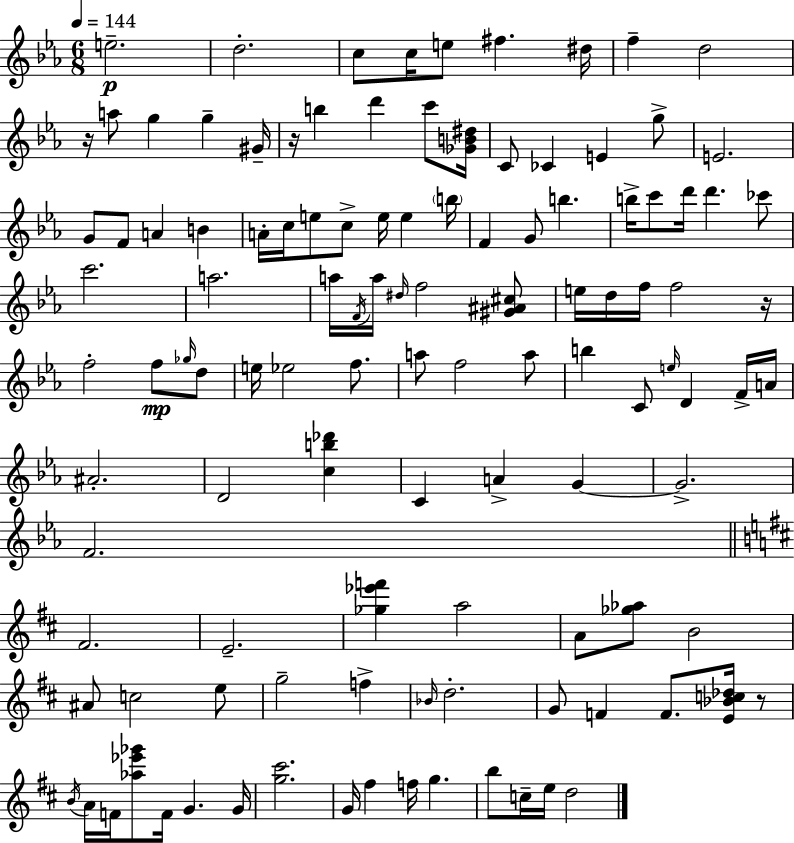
{
  \clef treble
  \numericTimeSignature
  \time 6/8
  \key ees \major
  \tempo 4 = 144
  e''2.--\p | d''2.-. | c''8 c''16 e''8 fis''4. dis''16 | f''4-- d''2 | \break r16 a''8 g''4 g''4-- gis'16-- | r16 b''4 d'''4 c'''8 <ges' b' dis''>16 | c'8 ces'4 e'4 g''8-> | e'2. | \break g'8 f'8 a'4 b'4 | a'16-. c''16 e''8 c''8-> e''16 e''4 \parenthesize b''16 | f'4 g'8 b''4. | b''16-> c'''8 d'''16 d'''4. ces'''8 | \break c'''2. | a''2. | a''16 \acciaccatura { f'16 } a''16 \grace { dis''16 } f''2 <gis' ais' cis''>8 | e''16 d''16 f''16 f''2 r16 | \break f''2-. f''8\mp \grace { ges''16 } d''8 | e''16 ees''2 f''8. | a''8 f''2 a''8 | b''4 c'8 \grace { e''16 } d'4 f'16-> a'16 | \break ais'2.-. | d'2 <c'' b'' des'''>4 | c'4 a'4-> g'4~ | g'2.-> | \break f'2. | \bar "||" \break \key d \major fis'2. | e'2.-- | <ges'' ees''' f'''>4 a''2 | a'8 <ges'' aes''>8 b'2 | \break ais'8 c''2 e''8 | g''2-- f''4-> | \grace { bes'16 } d''2.-. | g'8 f'4 f'8. <e' bes' c'' des''>16 r8 | \break \acciaccatura { b'16 } a'16 f'16 <aes'' ees''' ges'''>8 f'16 g'4. g'16 | <g'' cis'''>2. | g'16 fis''4 f''16 g''4. | b''8 c''16-- e''16 d''2 | \break \bar "|."
}